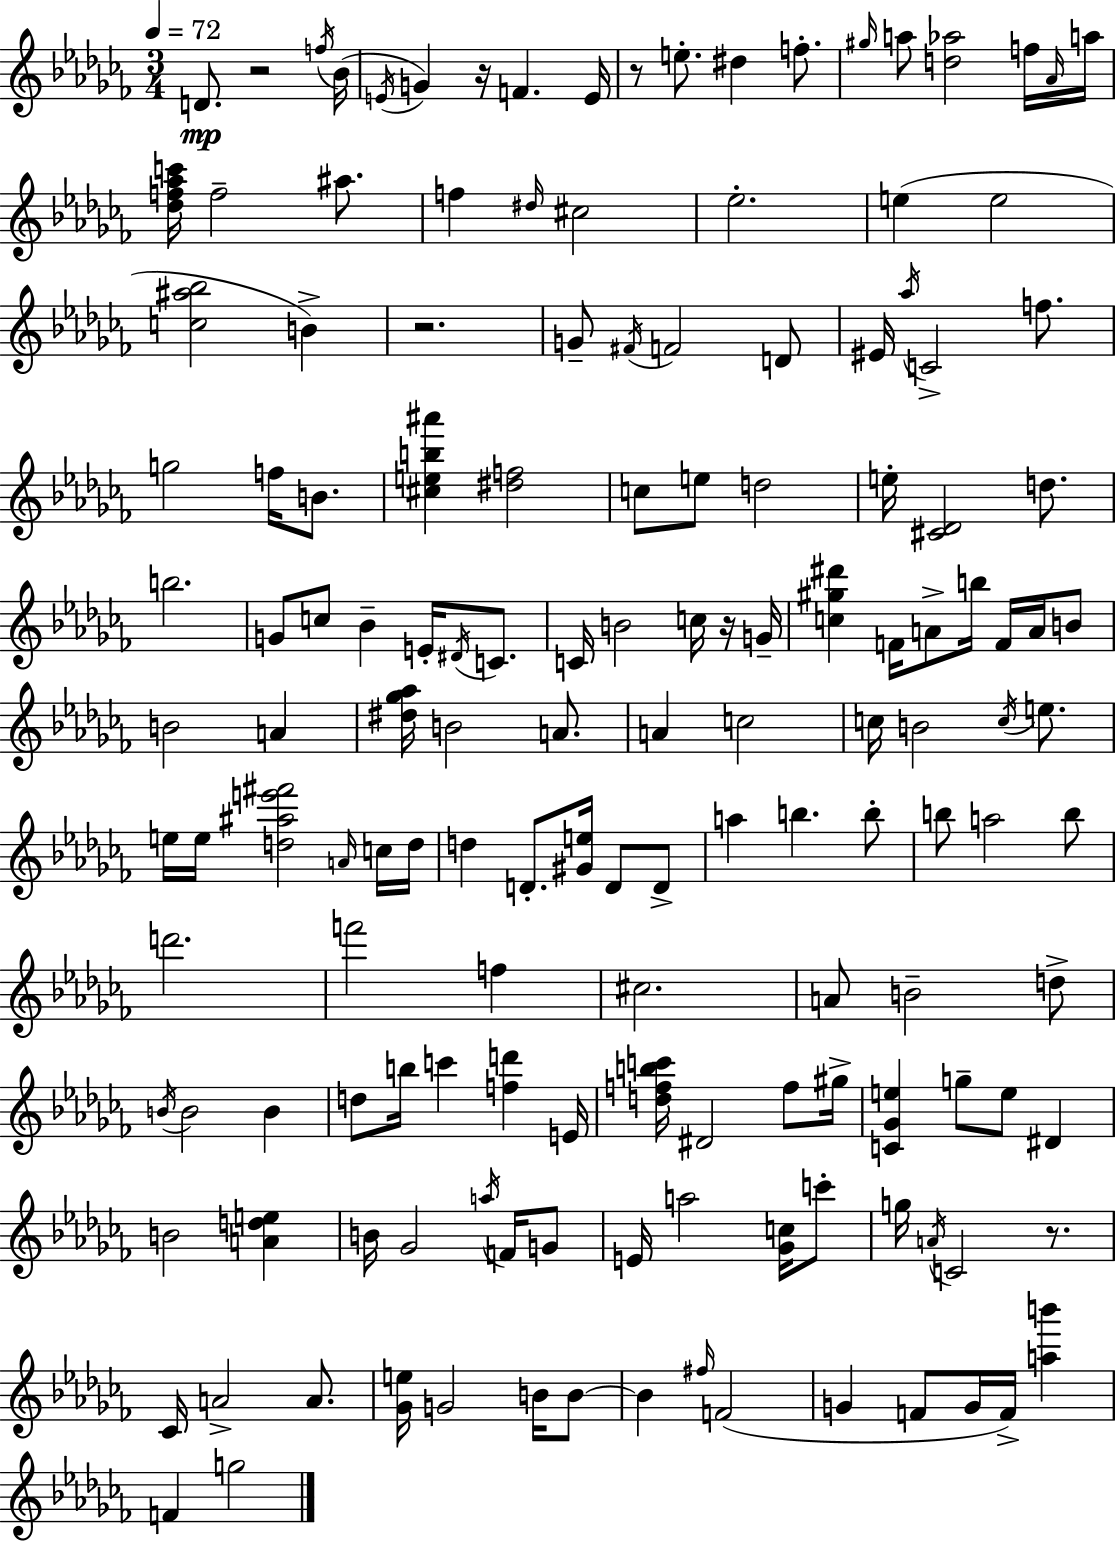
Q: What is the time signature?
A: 3/4